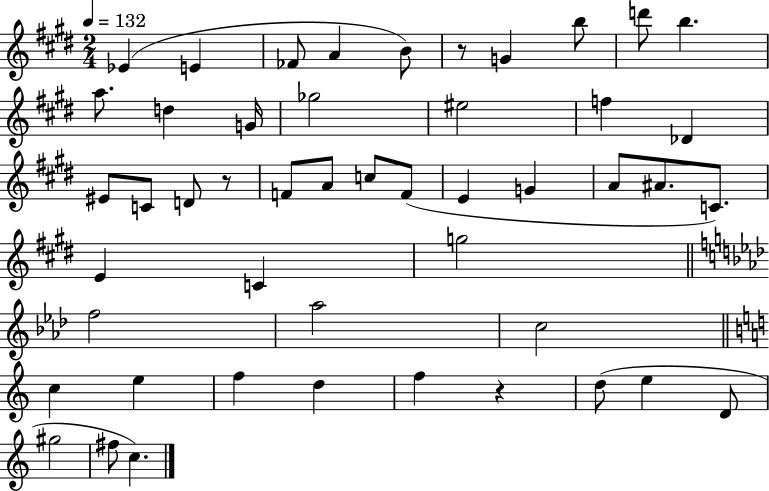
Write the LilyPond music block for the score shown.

{
  \clef treble
  \numericTimeSignature
  \time 2/4
  \key e \major
  \tempo 4 = 132
  ees'4( e'4 | fes'8 a'4 b'8) | r8 g'4 b''8 | d'''8 b''4. | \break a''8. d''4 g'16 | ges''2 | eis''2 | f''4 des'4 | \break eis'8 c'8 d'8 r8 | f'8 a'8 c''8 f'8( | e'4 g'4 | a'8 ais'8. c'8.) | \break e'4 c'4 | g''2 | \bar "||" \break \key f \minor f''2 | aes''2 | c''2 | \bar "||" \break \key c \major c''4 e''4 | f''4 d''4 | f''4 r4 | d''8( e''4 d'8 | \break gis''2 | fis''8 c''4.) | \bar "|."
}